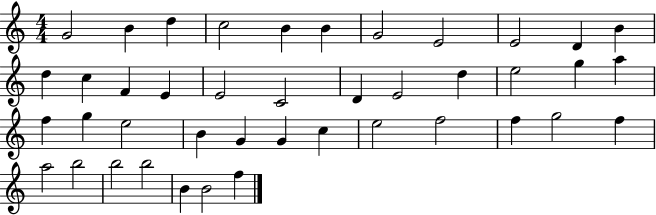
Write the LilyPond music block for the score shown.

{
  \clef treble
  \numericTimeSignature
  \time 4/4
  \key c \major
  g'2 b'4 d''4 | c''2 b'4 b'4 | g'2 e'2 | e'2 d'4 b'4 | \break d''4 c''4 f'4 e'4 | e'2 c'2 | d'4 e'2 d''4 | e''2 g''4 a''4 | \break f''4 g''4 e''2 | b'4 g'4 g'4 c''4 | e''2 f''2 | f''4 g''2 f''4 | \break a''2 b''2 | b''2 b''2 | b'4 b'2 f''4 | \bar "|."
}